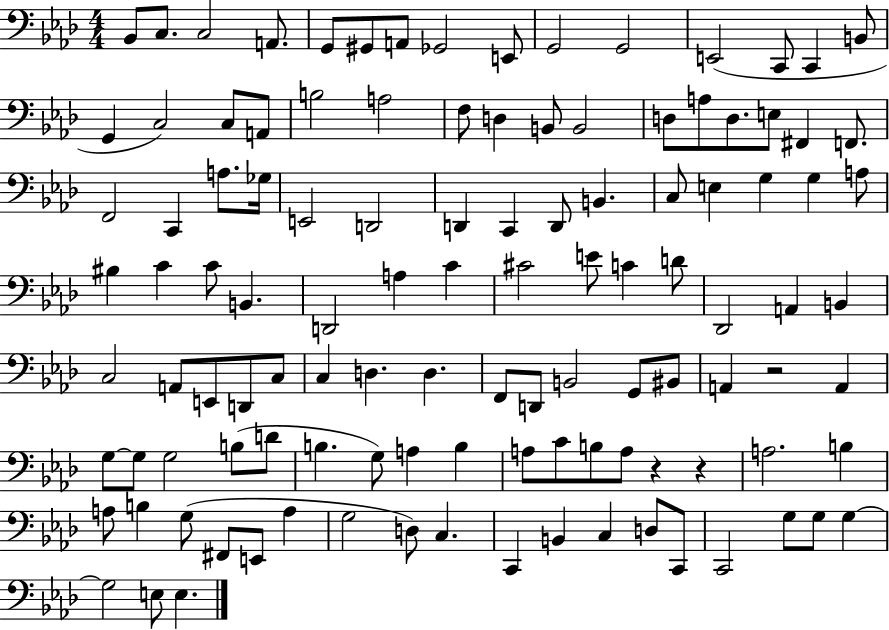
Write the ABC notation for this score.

X:1
T:
M:4/4
L:1/8
K:Ab clef=bass
B,, C,3/2 C,4 =A,,3/2 | G,, ^G,, =A,, _G,,4 =E,, | G,,4 G,,4 | (=E,,4 C,, C,,2 =B,, |
G,,2 C,4) C, =A,, | =B,4 =A,4 | F, =D,2 =B,, =B,,4 | =D, =A, =D,3/2 =E, ^F,,2 =F,,3/2 |
F,,4 C,,2 =A,3/2 _G,/2 | =E,,4 =D,,4 | =D,,2 C,,2 =D,, =B,,3 | C, =E,2 G,2 G,2 =A, |
^B,2 C2 C =B,,3 | =D,,4 =A,2 C2 | ^C4 =E =C2 =D | D,,4 =A,,2 =B,,2 |
C,4 =A,, =E,, =D,, C, | C,2 =D,3 =D,3 | F,, =D,, =B,,4 G,, ^B,, | =A,,2 z4 =A,,2 |
G,- G, G,4 (=B, =D | =B,3 G,) =A,2 =B,2 | =A, C =B, =A, z2 z2 | =A,6 =B,2 |
=A, =B,2 (G, ^F,, =E,, =A,2 | G,4 =D,) C,3 | C,,2 =B,,2 C,2 =D, C,, | C,,4 G, G, G,2- |
G,4 =E, =E,3 |]